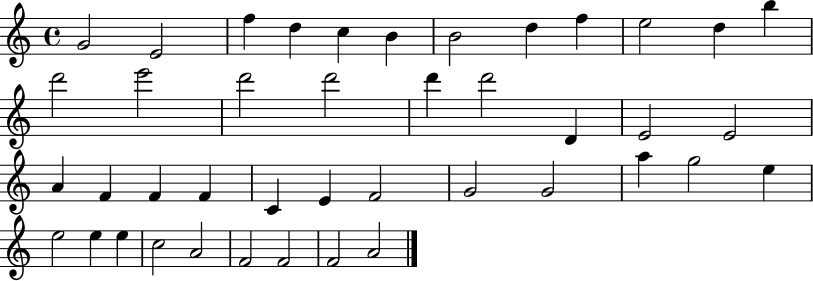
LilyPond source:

{
  \clef treble
  \time 4/4
  \defaultTimeSignature
  \key c \major
  g'2 e'2 | f''4 d''4 c''4 b'4 | b'2 d''4 f''4 | e''2 d''4 b''4 | \break d'''2 e'''2 | d'''2 d'''2 | d'''4 d'''2 d'4 | e'2 e'2 | \break a'4 f'4 f'4 f'4 | c'4 e'4 f'2 | g'2 g'2 | a''4 g''2 e''4 | \break e''2 e''4 e''4 | c''2 a'2 | f'2 f'2 | f'2 a'2 | \break \bar "|."
}